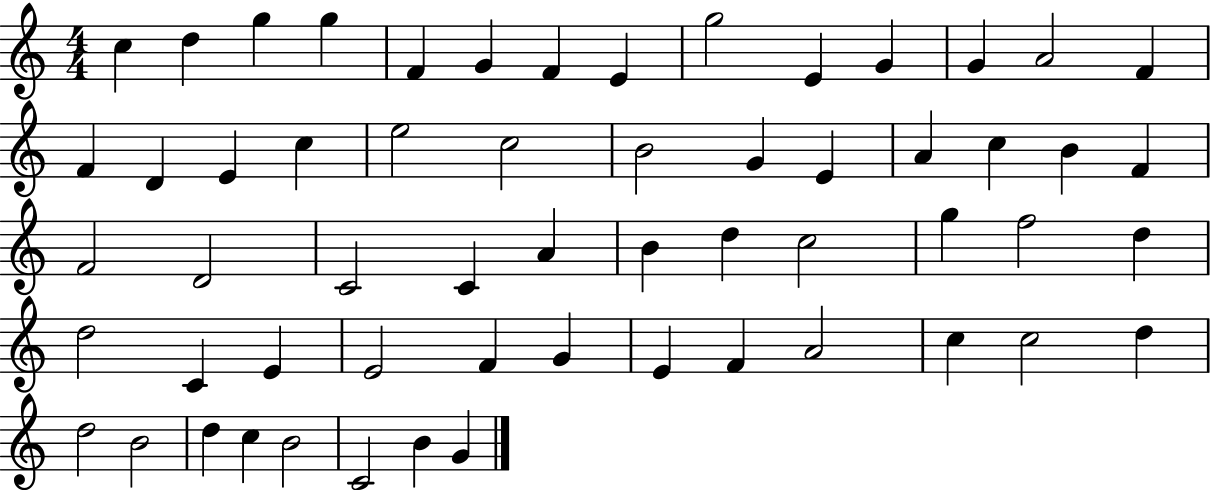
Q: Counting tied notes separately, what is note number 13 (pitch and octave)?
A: A4